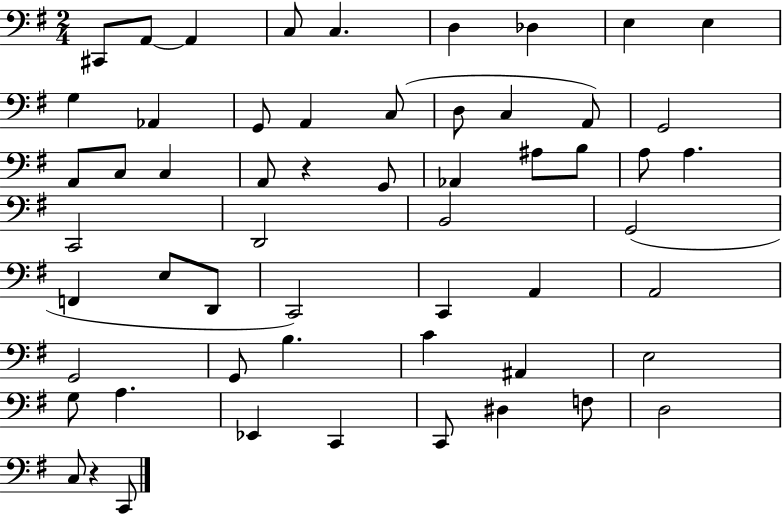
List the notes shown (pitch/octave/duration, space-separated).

C#2/e A2/e A2/q C3/e C3/q. D3/q Db3/q E3/q E3/q G3/q Ab2/q G2/e A2/q C3/e D3/e C3/q A2/e G2/h A2/e C3/e C3/q A2/e R/q G2/e Ab2/q A#3/e B3/e A3/e A3/q. C2/h D2/h B2/h G2/h F2/q E3/e D2/e C2/h C2/q A2/q A2/h G2/h G2/e B3/q. C4/q A#2/q E3/h G3/e A3/q. Eb2/q C2/q C2/e D#3/q F3/e D3/h C3/e R/q C2/e